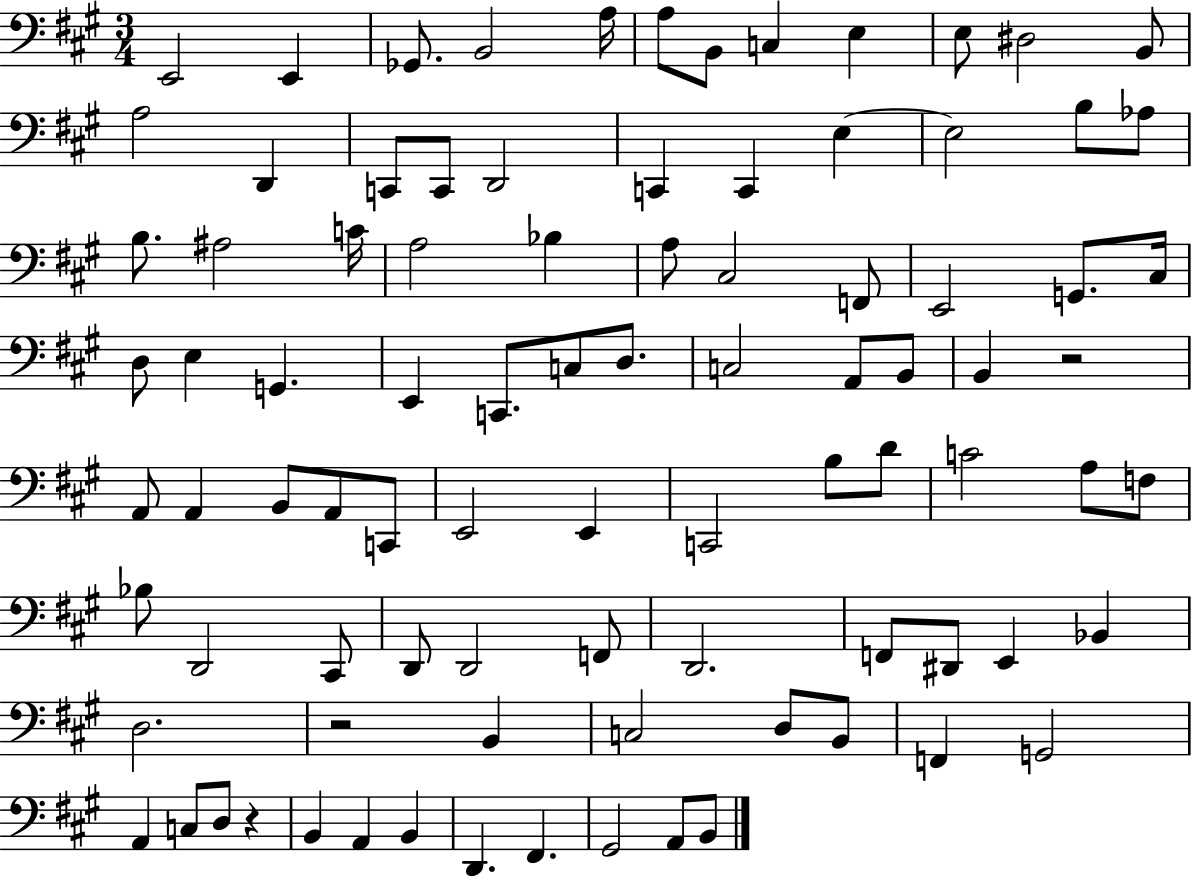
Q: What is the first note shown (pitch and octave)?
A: E2